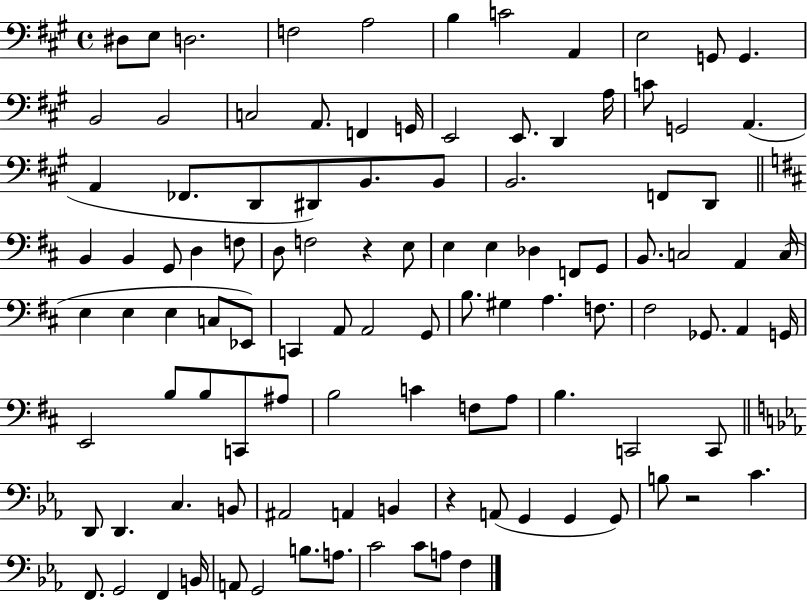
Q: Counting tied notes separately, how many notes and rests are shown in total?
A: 107